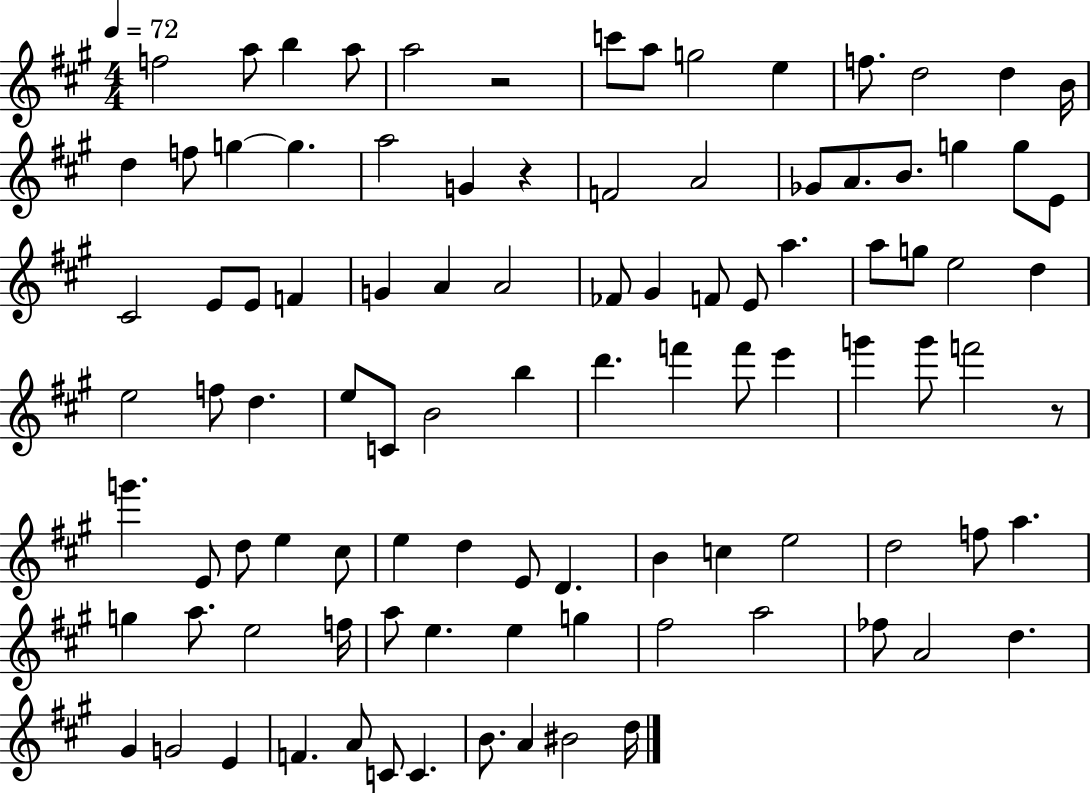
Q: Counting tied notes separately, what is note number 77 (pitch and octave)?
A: A5